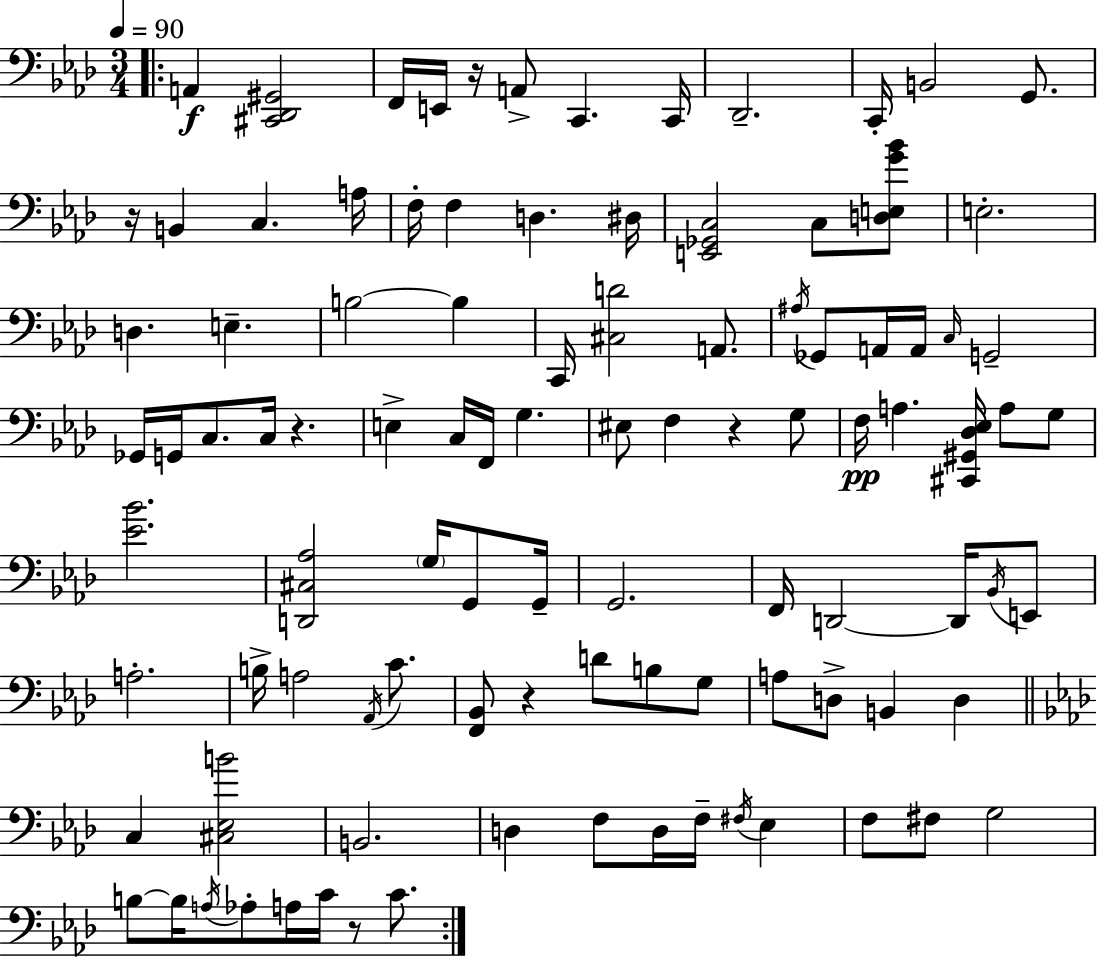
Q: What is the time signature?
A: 3/4